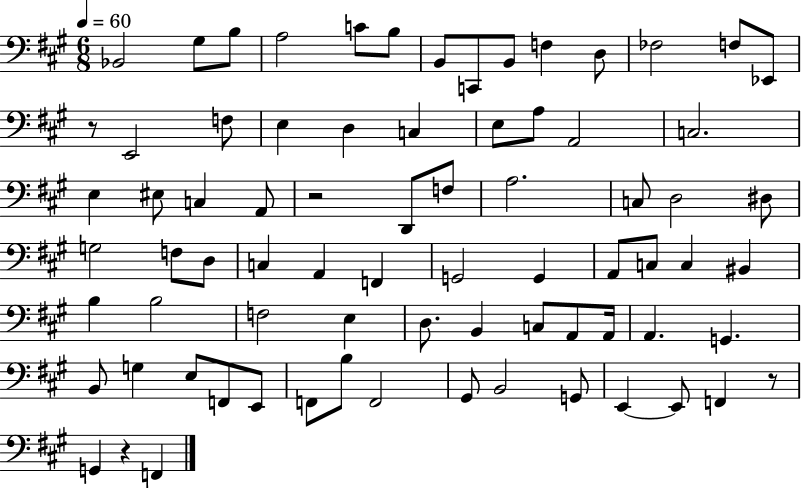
{
  \clef bass
  \numericTimeSignature
  \time 6/8
  \key a \major
  \tempo 4 = 60
  bes,2 gis8 b8 | a2 c'8 b8 | b,8 c,8 b,8 f4 d8 | fes2 f8 ees,8 | \break r8 e,2 f8 | e4 d4 c4 | e8 a8 a,2 | c2. | \break e4 eis8 c4 a,8 | r2 d,8 f8 | a2. | c8 d2 dis8 | \break g2 f8 d8 | c4 a,4 f,4 | g,2 g,4 | a,8 c8 c4 bis,4 | \break b4 b2 | f2 e4 | d8. b,4 c8 a,8 a,16 | a,4. g,4. | \break b,8 g4 e8 f,8 e,8 | f,8 b8 f,2 | gis,8 b,2 g,8 | e,4~ e,8 f,4 r8 | \break g,4 r4 f,4 | \bar "|."
}